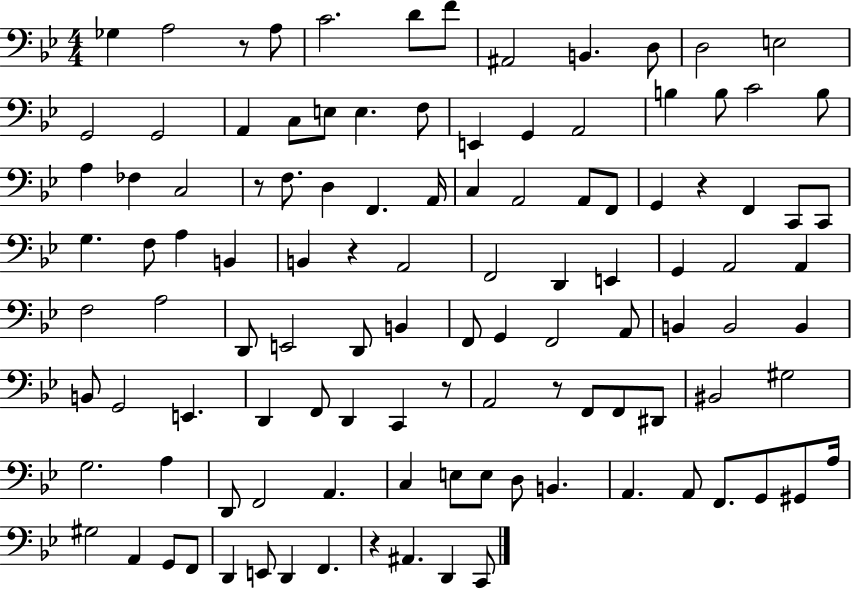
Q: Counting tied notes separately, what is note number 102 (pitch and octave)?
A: F2